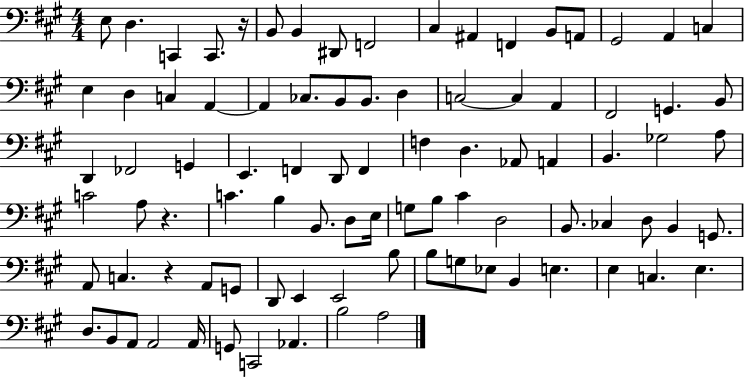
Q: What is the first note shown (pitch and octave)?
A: E3